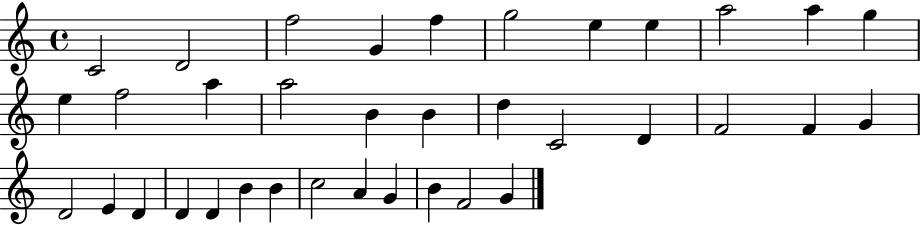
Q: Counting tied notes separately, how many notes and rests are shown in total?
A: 36